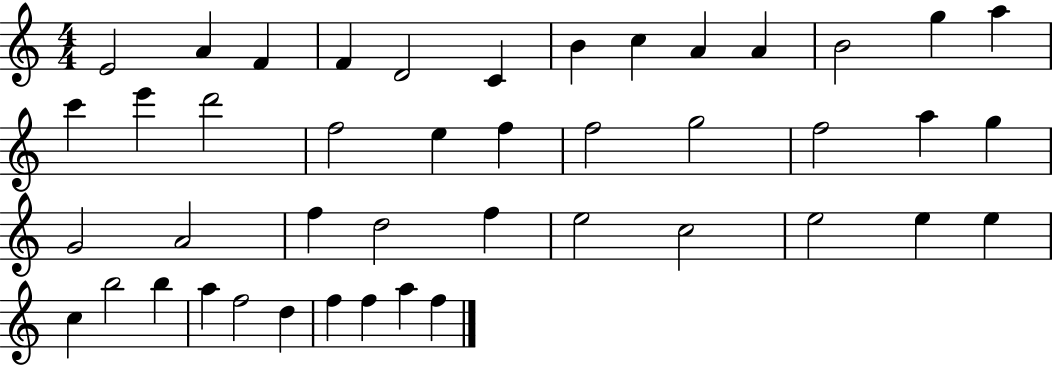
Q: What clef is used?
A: treble